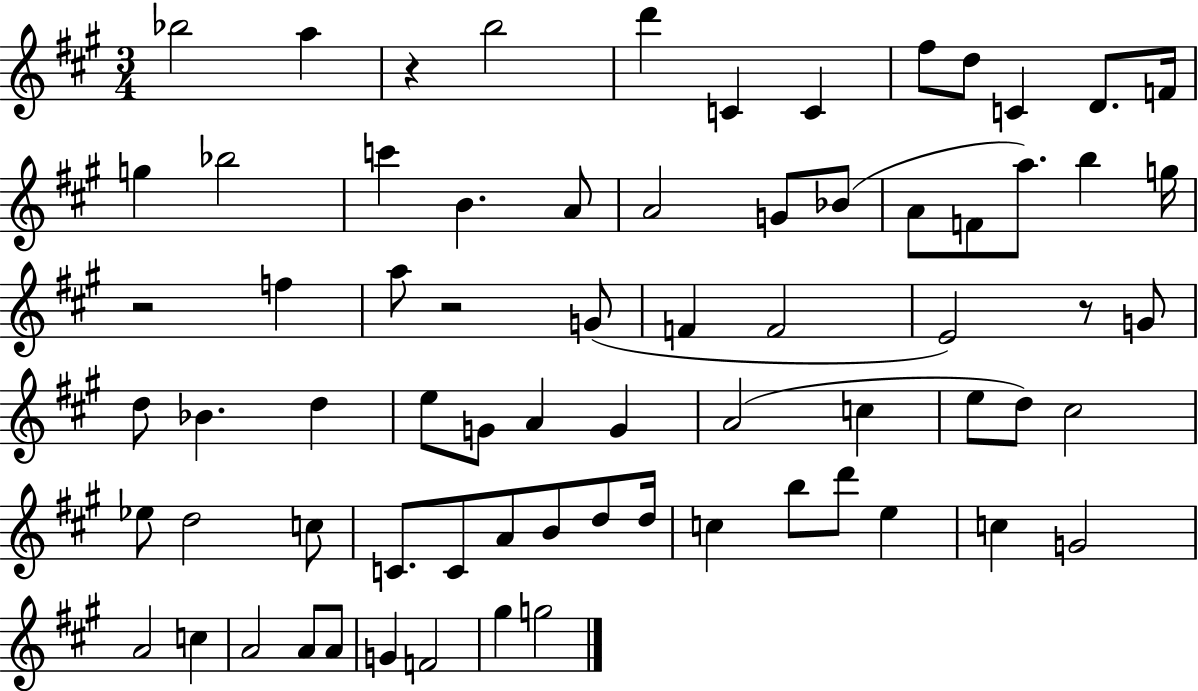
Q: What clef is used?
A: treble